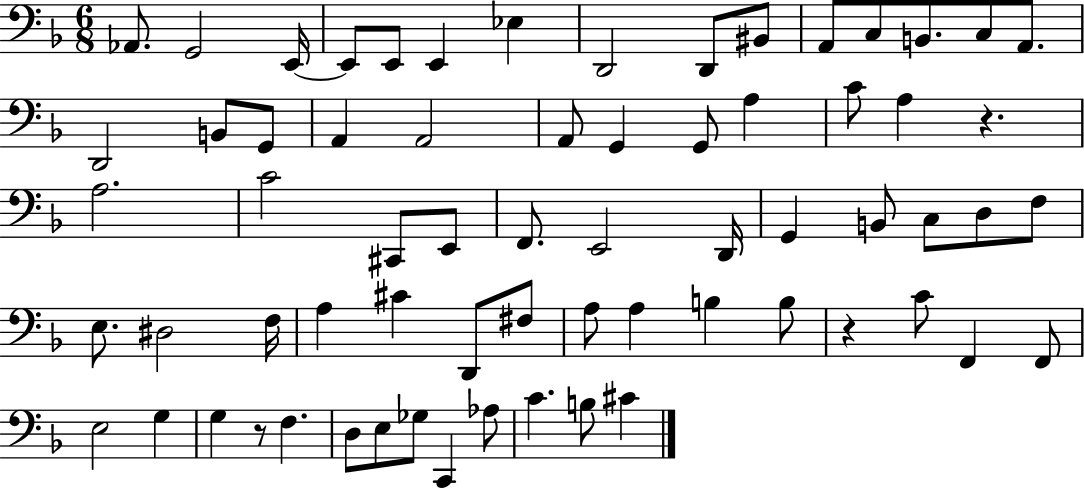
Ab2/e. G2/h E2/s E2/e E2/e E2/q Eb3/q D2/h D2/e B#2/e A2/e C3/e B2/e. C3/e A2/e. D2/h B2/e G2/e A2/q A2/h A2/e G2/q G2/e A3/q C4/e A3/q R/q. A3/h. C4/h C#2/e E2/e F2/e. E2/h D2/s G2/q B2/e C3/e D3/e F3/e E3/e. D#3/h F3/s A3/q C#4/q D2/e F#3/e A3/e A3/q B3/q B3/e R/q C4/e F2/q F2/e E3/h G3/q G3/q R/e F3/q. D3/e E3/e Gb3/e C2/q Ab3/e C4/q. B3/e C#4/q